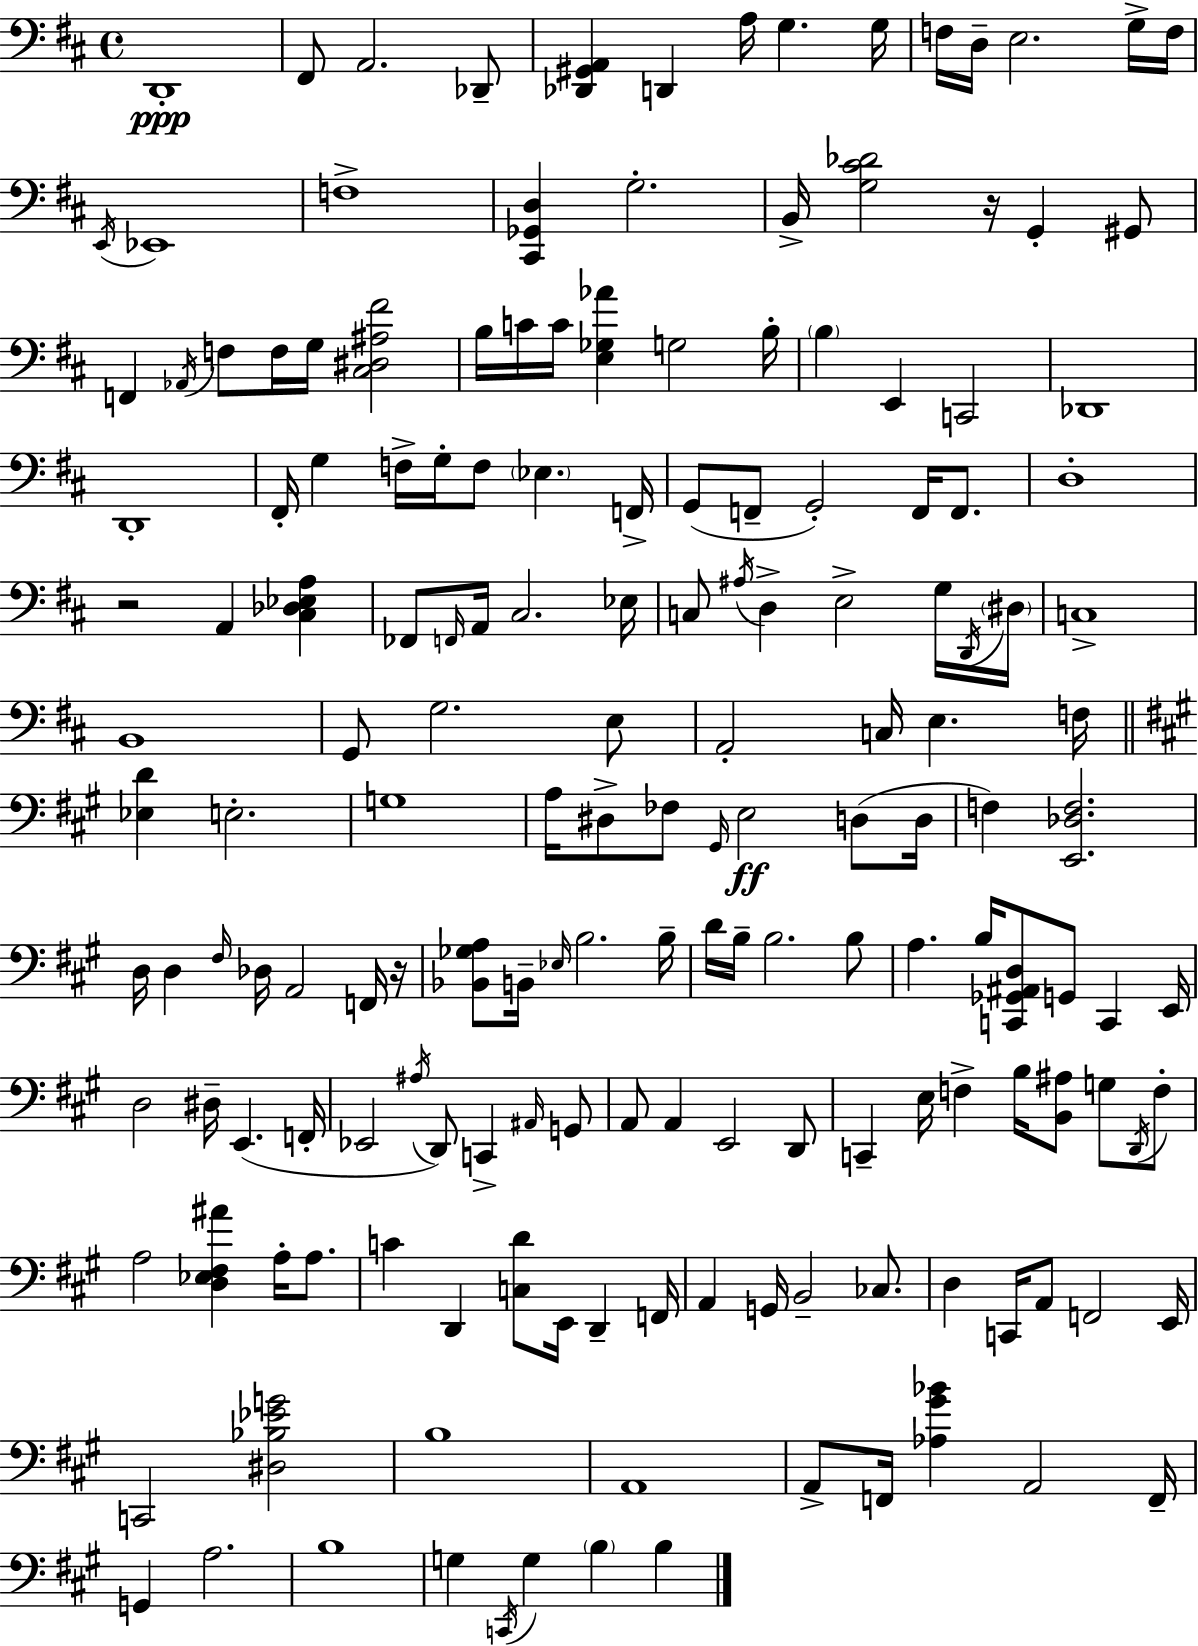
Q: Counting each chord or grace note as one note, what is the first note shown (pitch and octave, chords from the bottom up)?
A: D2